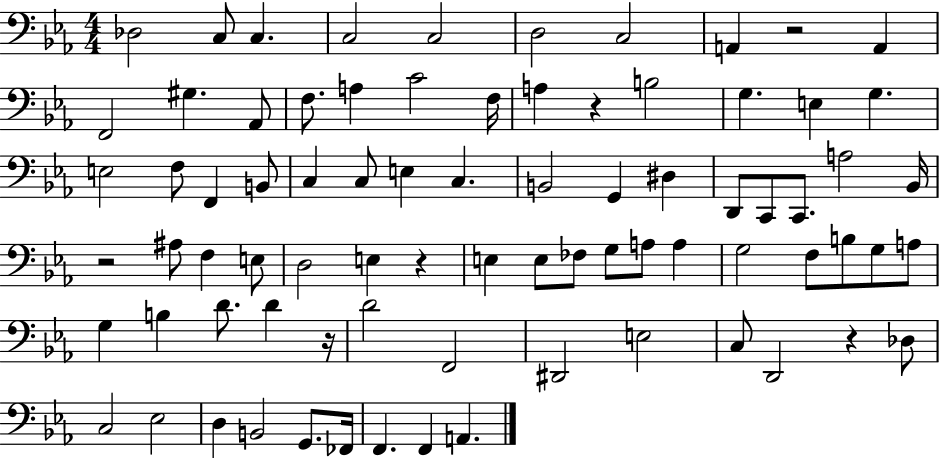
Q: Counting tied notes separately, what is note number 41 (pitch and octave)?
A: D3